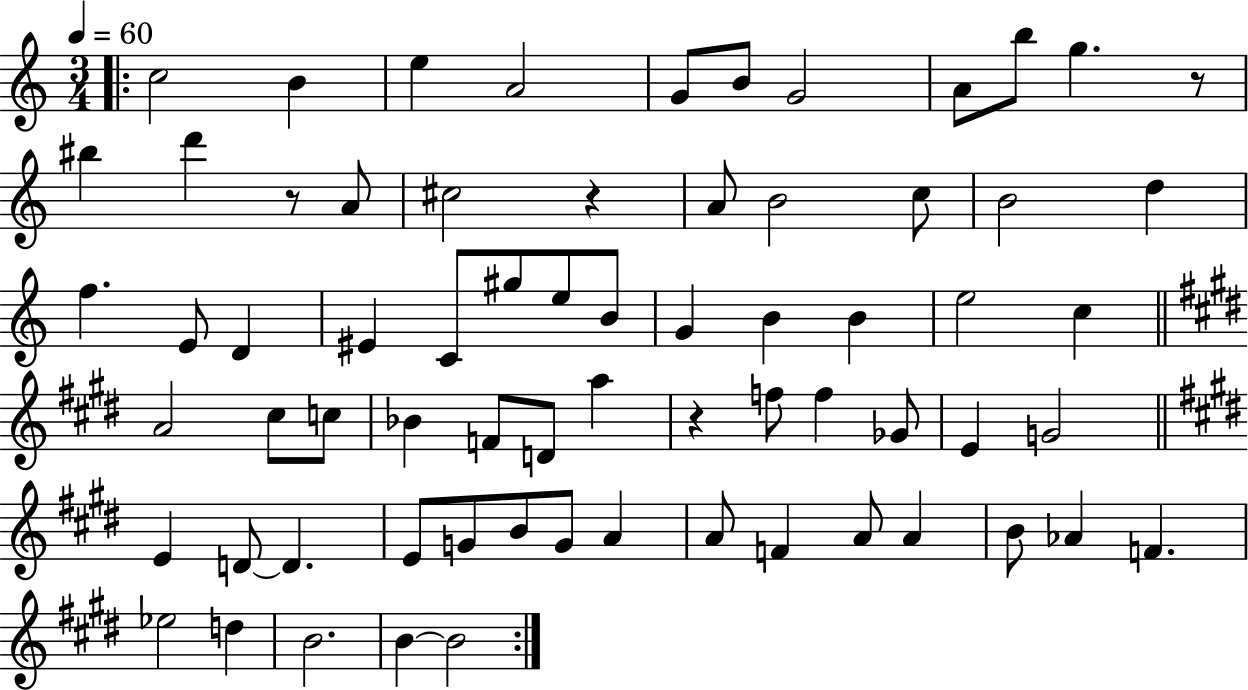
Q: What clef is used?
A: treble